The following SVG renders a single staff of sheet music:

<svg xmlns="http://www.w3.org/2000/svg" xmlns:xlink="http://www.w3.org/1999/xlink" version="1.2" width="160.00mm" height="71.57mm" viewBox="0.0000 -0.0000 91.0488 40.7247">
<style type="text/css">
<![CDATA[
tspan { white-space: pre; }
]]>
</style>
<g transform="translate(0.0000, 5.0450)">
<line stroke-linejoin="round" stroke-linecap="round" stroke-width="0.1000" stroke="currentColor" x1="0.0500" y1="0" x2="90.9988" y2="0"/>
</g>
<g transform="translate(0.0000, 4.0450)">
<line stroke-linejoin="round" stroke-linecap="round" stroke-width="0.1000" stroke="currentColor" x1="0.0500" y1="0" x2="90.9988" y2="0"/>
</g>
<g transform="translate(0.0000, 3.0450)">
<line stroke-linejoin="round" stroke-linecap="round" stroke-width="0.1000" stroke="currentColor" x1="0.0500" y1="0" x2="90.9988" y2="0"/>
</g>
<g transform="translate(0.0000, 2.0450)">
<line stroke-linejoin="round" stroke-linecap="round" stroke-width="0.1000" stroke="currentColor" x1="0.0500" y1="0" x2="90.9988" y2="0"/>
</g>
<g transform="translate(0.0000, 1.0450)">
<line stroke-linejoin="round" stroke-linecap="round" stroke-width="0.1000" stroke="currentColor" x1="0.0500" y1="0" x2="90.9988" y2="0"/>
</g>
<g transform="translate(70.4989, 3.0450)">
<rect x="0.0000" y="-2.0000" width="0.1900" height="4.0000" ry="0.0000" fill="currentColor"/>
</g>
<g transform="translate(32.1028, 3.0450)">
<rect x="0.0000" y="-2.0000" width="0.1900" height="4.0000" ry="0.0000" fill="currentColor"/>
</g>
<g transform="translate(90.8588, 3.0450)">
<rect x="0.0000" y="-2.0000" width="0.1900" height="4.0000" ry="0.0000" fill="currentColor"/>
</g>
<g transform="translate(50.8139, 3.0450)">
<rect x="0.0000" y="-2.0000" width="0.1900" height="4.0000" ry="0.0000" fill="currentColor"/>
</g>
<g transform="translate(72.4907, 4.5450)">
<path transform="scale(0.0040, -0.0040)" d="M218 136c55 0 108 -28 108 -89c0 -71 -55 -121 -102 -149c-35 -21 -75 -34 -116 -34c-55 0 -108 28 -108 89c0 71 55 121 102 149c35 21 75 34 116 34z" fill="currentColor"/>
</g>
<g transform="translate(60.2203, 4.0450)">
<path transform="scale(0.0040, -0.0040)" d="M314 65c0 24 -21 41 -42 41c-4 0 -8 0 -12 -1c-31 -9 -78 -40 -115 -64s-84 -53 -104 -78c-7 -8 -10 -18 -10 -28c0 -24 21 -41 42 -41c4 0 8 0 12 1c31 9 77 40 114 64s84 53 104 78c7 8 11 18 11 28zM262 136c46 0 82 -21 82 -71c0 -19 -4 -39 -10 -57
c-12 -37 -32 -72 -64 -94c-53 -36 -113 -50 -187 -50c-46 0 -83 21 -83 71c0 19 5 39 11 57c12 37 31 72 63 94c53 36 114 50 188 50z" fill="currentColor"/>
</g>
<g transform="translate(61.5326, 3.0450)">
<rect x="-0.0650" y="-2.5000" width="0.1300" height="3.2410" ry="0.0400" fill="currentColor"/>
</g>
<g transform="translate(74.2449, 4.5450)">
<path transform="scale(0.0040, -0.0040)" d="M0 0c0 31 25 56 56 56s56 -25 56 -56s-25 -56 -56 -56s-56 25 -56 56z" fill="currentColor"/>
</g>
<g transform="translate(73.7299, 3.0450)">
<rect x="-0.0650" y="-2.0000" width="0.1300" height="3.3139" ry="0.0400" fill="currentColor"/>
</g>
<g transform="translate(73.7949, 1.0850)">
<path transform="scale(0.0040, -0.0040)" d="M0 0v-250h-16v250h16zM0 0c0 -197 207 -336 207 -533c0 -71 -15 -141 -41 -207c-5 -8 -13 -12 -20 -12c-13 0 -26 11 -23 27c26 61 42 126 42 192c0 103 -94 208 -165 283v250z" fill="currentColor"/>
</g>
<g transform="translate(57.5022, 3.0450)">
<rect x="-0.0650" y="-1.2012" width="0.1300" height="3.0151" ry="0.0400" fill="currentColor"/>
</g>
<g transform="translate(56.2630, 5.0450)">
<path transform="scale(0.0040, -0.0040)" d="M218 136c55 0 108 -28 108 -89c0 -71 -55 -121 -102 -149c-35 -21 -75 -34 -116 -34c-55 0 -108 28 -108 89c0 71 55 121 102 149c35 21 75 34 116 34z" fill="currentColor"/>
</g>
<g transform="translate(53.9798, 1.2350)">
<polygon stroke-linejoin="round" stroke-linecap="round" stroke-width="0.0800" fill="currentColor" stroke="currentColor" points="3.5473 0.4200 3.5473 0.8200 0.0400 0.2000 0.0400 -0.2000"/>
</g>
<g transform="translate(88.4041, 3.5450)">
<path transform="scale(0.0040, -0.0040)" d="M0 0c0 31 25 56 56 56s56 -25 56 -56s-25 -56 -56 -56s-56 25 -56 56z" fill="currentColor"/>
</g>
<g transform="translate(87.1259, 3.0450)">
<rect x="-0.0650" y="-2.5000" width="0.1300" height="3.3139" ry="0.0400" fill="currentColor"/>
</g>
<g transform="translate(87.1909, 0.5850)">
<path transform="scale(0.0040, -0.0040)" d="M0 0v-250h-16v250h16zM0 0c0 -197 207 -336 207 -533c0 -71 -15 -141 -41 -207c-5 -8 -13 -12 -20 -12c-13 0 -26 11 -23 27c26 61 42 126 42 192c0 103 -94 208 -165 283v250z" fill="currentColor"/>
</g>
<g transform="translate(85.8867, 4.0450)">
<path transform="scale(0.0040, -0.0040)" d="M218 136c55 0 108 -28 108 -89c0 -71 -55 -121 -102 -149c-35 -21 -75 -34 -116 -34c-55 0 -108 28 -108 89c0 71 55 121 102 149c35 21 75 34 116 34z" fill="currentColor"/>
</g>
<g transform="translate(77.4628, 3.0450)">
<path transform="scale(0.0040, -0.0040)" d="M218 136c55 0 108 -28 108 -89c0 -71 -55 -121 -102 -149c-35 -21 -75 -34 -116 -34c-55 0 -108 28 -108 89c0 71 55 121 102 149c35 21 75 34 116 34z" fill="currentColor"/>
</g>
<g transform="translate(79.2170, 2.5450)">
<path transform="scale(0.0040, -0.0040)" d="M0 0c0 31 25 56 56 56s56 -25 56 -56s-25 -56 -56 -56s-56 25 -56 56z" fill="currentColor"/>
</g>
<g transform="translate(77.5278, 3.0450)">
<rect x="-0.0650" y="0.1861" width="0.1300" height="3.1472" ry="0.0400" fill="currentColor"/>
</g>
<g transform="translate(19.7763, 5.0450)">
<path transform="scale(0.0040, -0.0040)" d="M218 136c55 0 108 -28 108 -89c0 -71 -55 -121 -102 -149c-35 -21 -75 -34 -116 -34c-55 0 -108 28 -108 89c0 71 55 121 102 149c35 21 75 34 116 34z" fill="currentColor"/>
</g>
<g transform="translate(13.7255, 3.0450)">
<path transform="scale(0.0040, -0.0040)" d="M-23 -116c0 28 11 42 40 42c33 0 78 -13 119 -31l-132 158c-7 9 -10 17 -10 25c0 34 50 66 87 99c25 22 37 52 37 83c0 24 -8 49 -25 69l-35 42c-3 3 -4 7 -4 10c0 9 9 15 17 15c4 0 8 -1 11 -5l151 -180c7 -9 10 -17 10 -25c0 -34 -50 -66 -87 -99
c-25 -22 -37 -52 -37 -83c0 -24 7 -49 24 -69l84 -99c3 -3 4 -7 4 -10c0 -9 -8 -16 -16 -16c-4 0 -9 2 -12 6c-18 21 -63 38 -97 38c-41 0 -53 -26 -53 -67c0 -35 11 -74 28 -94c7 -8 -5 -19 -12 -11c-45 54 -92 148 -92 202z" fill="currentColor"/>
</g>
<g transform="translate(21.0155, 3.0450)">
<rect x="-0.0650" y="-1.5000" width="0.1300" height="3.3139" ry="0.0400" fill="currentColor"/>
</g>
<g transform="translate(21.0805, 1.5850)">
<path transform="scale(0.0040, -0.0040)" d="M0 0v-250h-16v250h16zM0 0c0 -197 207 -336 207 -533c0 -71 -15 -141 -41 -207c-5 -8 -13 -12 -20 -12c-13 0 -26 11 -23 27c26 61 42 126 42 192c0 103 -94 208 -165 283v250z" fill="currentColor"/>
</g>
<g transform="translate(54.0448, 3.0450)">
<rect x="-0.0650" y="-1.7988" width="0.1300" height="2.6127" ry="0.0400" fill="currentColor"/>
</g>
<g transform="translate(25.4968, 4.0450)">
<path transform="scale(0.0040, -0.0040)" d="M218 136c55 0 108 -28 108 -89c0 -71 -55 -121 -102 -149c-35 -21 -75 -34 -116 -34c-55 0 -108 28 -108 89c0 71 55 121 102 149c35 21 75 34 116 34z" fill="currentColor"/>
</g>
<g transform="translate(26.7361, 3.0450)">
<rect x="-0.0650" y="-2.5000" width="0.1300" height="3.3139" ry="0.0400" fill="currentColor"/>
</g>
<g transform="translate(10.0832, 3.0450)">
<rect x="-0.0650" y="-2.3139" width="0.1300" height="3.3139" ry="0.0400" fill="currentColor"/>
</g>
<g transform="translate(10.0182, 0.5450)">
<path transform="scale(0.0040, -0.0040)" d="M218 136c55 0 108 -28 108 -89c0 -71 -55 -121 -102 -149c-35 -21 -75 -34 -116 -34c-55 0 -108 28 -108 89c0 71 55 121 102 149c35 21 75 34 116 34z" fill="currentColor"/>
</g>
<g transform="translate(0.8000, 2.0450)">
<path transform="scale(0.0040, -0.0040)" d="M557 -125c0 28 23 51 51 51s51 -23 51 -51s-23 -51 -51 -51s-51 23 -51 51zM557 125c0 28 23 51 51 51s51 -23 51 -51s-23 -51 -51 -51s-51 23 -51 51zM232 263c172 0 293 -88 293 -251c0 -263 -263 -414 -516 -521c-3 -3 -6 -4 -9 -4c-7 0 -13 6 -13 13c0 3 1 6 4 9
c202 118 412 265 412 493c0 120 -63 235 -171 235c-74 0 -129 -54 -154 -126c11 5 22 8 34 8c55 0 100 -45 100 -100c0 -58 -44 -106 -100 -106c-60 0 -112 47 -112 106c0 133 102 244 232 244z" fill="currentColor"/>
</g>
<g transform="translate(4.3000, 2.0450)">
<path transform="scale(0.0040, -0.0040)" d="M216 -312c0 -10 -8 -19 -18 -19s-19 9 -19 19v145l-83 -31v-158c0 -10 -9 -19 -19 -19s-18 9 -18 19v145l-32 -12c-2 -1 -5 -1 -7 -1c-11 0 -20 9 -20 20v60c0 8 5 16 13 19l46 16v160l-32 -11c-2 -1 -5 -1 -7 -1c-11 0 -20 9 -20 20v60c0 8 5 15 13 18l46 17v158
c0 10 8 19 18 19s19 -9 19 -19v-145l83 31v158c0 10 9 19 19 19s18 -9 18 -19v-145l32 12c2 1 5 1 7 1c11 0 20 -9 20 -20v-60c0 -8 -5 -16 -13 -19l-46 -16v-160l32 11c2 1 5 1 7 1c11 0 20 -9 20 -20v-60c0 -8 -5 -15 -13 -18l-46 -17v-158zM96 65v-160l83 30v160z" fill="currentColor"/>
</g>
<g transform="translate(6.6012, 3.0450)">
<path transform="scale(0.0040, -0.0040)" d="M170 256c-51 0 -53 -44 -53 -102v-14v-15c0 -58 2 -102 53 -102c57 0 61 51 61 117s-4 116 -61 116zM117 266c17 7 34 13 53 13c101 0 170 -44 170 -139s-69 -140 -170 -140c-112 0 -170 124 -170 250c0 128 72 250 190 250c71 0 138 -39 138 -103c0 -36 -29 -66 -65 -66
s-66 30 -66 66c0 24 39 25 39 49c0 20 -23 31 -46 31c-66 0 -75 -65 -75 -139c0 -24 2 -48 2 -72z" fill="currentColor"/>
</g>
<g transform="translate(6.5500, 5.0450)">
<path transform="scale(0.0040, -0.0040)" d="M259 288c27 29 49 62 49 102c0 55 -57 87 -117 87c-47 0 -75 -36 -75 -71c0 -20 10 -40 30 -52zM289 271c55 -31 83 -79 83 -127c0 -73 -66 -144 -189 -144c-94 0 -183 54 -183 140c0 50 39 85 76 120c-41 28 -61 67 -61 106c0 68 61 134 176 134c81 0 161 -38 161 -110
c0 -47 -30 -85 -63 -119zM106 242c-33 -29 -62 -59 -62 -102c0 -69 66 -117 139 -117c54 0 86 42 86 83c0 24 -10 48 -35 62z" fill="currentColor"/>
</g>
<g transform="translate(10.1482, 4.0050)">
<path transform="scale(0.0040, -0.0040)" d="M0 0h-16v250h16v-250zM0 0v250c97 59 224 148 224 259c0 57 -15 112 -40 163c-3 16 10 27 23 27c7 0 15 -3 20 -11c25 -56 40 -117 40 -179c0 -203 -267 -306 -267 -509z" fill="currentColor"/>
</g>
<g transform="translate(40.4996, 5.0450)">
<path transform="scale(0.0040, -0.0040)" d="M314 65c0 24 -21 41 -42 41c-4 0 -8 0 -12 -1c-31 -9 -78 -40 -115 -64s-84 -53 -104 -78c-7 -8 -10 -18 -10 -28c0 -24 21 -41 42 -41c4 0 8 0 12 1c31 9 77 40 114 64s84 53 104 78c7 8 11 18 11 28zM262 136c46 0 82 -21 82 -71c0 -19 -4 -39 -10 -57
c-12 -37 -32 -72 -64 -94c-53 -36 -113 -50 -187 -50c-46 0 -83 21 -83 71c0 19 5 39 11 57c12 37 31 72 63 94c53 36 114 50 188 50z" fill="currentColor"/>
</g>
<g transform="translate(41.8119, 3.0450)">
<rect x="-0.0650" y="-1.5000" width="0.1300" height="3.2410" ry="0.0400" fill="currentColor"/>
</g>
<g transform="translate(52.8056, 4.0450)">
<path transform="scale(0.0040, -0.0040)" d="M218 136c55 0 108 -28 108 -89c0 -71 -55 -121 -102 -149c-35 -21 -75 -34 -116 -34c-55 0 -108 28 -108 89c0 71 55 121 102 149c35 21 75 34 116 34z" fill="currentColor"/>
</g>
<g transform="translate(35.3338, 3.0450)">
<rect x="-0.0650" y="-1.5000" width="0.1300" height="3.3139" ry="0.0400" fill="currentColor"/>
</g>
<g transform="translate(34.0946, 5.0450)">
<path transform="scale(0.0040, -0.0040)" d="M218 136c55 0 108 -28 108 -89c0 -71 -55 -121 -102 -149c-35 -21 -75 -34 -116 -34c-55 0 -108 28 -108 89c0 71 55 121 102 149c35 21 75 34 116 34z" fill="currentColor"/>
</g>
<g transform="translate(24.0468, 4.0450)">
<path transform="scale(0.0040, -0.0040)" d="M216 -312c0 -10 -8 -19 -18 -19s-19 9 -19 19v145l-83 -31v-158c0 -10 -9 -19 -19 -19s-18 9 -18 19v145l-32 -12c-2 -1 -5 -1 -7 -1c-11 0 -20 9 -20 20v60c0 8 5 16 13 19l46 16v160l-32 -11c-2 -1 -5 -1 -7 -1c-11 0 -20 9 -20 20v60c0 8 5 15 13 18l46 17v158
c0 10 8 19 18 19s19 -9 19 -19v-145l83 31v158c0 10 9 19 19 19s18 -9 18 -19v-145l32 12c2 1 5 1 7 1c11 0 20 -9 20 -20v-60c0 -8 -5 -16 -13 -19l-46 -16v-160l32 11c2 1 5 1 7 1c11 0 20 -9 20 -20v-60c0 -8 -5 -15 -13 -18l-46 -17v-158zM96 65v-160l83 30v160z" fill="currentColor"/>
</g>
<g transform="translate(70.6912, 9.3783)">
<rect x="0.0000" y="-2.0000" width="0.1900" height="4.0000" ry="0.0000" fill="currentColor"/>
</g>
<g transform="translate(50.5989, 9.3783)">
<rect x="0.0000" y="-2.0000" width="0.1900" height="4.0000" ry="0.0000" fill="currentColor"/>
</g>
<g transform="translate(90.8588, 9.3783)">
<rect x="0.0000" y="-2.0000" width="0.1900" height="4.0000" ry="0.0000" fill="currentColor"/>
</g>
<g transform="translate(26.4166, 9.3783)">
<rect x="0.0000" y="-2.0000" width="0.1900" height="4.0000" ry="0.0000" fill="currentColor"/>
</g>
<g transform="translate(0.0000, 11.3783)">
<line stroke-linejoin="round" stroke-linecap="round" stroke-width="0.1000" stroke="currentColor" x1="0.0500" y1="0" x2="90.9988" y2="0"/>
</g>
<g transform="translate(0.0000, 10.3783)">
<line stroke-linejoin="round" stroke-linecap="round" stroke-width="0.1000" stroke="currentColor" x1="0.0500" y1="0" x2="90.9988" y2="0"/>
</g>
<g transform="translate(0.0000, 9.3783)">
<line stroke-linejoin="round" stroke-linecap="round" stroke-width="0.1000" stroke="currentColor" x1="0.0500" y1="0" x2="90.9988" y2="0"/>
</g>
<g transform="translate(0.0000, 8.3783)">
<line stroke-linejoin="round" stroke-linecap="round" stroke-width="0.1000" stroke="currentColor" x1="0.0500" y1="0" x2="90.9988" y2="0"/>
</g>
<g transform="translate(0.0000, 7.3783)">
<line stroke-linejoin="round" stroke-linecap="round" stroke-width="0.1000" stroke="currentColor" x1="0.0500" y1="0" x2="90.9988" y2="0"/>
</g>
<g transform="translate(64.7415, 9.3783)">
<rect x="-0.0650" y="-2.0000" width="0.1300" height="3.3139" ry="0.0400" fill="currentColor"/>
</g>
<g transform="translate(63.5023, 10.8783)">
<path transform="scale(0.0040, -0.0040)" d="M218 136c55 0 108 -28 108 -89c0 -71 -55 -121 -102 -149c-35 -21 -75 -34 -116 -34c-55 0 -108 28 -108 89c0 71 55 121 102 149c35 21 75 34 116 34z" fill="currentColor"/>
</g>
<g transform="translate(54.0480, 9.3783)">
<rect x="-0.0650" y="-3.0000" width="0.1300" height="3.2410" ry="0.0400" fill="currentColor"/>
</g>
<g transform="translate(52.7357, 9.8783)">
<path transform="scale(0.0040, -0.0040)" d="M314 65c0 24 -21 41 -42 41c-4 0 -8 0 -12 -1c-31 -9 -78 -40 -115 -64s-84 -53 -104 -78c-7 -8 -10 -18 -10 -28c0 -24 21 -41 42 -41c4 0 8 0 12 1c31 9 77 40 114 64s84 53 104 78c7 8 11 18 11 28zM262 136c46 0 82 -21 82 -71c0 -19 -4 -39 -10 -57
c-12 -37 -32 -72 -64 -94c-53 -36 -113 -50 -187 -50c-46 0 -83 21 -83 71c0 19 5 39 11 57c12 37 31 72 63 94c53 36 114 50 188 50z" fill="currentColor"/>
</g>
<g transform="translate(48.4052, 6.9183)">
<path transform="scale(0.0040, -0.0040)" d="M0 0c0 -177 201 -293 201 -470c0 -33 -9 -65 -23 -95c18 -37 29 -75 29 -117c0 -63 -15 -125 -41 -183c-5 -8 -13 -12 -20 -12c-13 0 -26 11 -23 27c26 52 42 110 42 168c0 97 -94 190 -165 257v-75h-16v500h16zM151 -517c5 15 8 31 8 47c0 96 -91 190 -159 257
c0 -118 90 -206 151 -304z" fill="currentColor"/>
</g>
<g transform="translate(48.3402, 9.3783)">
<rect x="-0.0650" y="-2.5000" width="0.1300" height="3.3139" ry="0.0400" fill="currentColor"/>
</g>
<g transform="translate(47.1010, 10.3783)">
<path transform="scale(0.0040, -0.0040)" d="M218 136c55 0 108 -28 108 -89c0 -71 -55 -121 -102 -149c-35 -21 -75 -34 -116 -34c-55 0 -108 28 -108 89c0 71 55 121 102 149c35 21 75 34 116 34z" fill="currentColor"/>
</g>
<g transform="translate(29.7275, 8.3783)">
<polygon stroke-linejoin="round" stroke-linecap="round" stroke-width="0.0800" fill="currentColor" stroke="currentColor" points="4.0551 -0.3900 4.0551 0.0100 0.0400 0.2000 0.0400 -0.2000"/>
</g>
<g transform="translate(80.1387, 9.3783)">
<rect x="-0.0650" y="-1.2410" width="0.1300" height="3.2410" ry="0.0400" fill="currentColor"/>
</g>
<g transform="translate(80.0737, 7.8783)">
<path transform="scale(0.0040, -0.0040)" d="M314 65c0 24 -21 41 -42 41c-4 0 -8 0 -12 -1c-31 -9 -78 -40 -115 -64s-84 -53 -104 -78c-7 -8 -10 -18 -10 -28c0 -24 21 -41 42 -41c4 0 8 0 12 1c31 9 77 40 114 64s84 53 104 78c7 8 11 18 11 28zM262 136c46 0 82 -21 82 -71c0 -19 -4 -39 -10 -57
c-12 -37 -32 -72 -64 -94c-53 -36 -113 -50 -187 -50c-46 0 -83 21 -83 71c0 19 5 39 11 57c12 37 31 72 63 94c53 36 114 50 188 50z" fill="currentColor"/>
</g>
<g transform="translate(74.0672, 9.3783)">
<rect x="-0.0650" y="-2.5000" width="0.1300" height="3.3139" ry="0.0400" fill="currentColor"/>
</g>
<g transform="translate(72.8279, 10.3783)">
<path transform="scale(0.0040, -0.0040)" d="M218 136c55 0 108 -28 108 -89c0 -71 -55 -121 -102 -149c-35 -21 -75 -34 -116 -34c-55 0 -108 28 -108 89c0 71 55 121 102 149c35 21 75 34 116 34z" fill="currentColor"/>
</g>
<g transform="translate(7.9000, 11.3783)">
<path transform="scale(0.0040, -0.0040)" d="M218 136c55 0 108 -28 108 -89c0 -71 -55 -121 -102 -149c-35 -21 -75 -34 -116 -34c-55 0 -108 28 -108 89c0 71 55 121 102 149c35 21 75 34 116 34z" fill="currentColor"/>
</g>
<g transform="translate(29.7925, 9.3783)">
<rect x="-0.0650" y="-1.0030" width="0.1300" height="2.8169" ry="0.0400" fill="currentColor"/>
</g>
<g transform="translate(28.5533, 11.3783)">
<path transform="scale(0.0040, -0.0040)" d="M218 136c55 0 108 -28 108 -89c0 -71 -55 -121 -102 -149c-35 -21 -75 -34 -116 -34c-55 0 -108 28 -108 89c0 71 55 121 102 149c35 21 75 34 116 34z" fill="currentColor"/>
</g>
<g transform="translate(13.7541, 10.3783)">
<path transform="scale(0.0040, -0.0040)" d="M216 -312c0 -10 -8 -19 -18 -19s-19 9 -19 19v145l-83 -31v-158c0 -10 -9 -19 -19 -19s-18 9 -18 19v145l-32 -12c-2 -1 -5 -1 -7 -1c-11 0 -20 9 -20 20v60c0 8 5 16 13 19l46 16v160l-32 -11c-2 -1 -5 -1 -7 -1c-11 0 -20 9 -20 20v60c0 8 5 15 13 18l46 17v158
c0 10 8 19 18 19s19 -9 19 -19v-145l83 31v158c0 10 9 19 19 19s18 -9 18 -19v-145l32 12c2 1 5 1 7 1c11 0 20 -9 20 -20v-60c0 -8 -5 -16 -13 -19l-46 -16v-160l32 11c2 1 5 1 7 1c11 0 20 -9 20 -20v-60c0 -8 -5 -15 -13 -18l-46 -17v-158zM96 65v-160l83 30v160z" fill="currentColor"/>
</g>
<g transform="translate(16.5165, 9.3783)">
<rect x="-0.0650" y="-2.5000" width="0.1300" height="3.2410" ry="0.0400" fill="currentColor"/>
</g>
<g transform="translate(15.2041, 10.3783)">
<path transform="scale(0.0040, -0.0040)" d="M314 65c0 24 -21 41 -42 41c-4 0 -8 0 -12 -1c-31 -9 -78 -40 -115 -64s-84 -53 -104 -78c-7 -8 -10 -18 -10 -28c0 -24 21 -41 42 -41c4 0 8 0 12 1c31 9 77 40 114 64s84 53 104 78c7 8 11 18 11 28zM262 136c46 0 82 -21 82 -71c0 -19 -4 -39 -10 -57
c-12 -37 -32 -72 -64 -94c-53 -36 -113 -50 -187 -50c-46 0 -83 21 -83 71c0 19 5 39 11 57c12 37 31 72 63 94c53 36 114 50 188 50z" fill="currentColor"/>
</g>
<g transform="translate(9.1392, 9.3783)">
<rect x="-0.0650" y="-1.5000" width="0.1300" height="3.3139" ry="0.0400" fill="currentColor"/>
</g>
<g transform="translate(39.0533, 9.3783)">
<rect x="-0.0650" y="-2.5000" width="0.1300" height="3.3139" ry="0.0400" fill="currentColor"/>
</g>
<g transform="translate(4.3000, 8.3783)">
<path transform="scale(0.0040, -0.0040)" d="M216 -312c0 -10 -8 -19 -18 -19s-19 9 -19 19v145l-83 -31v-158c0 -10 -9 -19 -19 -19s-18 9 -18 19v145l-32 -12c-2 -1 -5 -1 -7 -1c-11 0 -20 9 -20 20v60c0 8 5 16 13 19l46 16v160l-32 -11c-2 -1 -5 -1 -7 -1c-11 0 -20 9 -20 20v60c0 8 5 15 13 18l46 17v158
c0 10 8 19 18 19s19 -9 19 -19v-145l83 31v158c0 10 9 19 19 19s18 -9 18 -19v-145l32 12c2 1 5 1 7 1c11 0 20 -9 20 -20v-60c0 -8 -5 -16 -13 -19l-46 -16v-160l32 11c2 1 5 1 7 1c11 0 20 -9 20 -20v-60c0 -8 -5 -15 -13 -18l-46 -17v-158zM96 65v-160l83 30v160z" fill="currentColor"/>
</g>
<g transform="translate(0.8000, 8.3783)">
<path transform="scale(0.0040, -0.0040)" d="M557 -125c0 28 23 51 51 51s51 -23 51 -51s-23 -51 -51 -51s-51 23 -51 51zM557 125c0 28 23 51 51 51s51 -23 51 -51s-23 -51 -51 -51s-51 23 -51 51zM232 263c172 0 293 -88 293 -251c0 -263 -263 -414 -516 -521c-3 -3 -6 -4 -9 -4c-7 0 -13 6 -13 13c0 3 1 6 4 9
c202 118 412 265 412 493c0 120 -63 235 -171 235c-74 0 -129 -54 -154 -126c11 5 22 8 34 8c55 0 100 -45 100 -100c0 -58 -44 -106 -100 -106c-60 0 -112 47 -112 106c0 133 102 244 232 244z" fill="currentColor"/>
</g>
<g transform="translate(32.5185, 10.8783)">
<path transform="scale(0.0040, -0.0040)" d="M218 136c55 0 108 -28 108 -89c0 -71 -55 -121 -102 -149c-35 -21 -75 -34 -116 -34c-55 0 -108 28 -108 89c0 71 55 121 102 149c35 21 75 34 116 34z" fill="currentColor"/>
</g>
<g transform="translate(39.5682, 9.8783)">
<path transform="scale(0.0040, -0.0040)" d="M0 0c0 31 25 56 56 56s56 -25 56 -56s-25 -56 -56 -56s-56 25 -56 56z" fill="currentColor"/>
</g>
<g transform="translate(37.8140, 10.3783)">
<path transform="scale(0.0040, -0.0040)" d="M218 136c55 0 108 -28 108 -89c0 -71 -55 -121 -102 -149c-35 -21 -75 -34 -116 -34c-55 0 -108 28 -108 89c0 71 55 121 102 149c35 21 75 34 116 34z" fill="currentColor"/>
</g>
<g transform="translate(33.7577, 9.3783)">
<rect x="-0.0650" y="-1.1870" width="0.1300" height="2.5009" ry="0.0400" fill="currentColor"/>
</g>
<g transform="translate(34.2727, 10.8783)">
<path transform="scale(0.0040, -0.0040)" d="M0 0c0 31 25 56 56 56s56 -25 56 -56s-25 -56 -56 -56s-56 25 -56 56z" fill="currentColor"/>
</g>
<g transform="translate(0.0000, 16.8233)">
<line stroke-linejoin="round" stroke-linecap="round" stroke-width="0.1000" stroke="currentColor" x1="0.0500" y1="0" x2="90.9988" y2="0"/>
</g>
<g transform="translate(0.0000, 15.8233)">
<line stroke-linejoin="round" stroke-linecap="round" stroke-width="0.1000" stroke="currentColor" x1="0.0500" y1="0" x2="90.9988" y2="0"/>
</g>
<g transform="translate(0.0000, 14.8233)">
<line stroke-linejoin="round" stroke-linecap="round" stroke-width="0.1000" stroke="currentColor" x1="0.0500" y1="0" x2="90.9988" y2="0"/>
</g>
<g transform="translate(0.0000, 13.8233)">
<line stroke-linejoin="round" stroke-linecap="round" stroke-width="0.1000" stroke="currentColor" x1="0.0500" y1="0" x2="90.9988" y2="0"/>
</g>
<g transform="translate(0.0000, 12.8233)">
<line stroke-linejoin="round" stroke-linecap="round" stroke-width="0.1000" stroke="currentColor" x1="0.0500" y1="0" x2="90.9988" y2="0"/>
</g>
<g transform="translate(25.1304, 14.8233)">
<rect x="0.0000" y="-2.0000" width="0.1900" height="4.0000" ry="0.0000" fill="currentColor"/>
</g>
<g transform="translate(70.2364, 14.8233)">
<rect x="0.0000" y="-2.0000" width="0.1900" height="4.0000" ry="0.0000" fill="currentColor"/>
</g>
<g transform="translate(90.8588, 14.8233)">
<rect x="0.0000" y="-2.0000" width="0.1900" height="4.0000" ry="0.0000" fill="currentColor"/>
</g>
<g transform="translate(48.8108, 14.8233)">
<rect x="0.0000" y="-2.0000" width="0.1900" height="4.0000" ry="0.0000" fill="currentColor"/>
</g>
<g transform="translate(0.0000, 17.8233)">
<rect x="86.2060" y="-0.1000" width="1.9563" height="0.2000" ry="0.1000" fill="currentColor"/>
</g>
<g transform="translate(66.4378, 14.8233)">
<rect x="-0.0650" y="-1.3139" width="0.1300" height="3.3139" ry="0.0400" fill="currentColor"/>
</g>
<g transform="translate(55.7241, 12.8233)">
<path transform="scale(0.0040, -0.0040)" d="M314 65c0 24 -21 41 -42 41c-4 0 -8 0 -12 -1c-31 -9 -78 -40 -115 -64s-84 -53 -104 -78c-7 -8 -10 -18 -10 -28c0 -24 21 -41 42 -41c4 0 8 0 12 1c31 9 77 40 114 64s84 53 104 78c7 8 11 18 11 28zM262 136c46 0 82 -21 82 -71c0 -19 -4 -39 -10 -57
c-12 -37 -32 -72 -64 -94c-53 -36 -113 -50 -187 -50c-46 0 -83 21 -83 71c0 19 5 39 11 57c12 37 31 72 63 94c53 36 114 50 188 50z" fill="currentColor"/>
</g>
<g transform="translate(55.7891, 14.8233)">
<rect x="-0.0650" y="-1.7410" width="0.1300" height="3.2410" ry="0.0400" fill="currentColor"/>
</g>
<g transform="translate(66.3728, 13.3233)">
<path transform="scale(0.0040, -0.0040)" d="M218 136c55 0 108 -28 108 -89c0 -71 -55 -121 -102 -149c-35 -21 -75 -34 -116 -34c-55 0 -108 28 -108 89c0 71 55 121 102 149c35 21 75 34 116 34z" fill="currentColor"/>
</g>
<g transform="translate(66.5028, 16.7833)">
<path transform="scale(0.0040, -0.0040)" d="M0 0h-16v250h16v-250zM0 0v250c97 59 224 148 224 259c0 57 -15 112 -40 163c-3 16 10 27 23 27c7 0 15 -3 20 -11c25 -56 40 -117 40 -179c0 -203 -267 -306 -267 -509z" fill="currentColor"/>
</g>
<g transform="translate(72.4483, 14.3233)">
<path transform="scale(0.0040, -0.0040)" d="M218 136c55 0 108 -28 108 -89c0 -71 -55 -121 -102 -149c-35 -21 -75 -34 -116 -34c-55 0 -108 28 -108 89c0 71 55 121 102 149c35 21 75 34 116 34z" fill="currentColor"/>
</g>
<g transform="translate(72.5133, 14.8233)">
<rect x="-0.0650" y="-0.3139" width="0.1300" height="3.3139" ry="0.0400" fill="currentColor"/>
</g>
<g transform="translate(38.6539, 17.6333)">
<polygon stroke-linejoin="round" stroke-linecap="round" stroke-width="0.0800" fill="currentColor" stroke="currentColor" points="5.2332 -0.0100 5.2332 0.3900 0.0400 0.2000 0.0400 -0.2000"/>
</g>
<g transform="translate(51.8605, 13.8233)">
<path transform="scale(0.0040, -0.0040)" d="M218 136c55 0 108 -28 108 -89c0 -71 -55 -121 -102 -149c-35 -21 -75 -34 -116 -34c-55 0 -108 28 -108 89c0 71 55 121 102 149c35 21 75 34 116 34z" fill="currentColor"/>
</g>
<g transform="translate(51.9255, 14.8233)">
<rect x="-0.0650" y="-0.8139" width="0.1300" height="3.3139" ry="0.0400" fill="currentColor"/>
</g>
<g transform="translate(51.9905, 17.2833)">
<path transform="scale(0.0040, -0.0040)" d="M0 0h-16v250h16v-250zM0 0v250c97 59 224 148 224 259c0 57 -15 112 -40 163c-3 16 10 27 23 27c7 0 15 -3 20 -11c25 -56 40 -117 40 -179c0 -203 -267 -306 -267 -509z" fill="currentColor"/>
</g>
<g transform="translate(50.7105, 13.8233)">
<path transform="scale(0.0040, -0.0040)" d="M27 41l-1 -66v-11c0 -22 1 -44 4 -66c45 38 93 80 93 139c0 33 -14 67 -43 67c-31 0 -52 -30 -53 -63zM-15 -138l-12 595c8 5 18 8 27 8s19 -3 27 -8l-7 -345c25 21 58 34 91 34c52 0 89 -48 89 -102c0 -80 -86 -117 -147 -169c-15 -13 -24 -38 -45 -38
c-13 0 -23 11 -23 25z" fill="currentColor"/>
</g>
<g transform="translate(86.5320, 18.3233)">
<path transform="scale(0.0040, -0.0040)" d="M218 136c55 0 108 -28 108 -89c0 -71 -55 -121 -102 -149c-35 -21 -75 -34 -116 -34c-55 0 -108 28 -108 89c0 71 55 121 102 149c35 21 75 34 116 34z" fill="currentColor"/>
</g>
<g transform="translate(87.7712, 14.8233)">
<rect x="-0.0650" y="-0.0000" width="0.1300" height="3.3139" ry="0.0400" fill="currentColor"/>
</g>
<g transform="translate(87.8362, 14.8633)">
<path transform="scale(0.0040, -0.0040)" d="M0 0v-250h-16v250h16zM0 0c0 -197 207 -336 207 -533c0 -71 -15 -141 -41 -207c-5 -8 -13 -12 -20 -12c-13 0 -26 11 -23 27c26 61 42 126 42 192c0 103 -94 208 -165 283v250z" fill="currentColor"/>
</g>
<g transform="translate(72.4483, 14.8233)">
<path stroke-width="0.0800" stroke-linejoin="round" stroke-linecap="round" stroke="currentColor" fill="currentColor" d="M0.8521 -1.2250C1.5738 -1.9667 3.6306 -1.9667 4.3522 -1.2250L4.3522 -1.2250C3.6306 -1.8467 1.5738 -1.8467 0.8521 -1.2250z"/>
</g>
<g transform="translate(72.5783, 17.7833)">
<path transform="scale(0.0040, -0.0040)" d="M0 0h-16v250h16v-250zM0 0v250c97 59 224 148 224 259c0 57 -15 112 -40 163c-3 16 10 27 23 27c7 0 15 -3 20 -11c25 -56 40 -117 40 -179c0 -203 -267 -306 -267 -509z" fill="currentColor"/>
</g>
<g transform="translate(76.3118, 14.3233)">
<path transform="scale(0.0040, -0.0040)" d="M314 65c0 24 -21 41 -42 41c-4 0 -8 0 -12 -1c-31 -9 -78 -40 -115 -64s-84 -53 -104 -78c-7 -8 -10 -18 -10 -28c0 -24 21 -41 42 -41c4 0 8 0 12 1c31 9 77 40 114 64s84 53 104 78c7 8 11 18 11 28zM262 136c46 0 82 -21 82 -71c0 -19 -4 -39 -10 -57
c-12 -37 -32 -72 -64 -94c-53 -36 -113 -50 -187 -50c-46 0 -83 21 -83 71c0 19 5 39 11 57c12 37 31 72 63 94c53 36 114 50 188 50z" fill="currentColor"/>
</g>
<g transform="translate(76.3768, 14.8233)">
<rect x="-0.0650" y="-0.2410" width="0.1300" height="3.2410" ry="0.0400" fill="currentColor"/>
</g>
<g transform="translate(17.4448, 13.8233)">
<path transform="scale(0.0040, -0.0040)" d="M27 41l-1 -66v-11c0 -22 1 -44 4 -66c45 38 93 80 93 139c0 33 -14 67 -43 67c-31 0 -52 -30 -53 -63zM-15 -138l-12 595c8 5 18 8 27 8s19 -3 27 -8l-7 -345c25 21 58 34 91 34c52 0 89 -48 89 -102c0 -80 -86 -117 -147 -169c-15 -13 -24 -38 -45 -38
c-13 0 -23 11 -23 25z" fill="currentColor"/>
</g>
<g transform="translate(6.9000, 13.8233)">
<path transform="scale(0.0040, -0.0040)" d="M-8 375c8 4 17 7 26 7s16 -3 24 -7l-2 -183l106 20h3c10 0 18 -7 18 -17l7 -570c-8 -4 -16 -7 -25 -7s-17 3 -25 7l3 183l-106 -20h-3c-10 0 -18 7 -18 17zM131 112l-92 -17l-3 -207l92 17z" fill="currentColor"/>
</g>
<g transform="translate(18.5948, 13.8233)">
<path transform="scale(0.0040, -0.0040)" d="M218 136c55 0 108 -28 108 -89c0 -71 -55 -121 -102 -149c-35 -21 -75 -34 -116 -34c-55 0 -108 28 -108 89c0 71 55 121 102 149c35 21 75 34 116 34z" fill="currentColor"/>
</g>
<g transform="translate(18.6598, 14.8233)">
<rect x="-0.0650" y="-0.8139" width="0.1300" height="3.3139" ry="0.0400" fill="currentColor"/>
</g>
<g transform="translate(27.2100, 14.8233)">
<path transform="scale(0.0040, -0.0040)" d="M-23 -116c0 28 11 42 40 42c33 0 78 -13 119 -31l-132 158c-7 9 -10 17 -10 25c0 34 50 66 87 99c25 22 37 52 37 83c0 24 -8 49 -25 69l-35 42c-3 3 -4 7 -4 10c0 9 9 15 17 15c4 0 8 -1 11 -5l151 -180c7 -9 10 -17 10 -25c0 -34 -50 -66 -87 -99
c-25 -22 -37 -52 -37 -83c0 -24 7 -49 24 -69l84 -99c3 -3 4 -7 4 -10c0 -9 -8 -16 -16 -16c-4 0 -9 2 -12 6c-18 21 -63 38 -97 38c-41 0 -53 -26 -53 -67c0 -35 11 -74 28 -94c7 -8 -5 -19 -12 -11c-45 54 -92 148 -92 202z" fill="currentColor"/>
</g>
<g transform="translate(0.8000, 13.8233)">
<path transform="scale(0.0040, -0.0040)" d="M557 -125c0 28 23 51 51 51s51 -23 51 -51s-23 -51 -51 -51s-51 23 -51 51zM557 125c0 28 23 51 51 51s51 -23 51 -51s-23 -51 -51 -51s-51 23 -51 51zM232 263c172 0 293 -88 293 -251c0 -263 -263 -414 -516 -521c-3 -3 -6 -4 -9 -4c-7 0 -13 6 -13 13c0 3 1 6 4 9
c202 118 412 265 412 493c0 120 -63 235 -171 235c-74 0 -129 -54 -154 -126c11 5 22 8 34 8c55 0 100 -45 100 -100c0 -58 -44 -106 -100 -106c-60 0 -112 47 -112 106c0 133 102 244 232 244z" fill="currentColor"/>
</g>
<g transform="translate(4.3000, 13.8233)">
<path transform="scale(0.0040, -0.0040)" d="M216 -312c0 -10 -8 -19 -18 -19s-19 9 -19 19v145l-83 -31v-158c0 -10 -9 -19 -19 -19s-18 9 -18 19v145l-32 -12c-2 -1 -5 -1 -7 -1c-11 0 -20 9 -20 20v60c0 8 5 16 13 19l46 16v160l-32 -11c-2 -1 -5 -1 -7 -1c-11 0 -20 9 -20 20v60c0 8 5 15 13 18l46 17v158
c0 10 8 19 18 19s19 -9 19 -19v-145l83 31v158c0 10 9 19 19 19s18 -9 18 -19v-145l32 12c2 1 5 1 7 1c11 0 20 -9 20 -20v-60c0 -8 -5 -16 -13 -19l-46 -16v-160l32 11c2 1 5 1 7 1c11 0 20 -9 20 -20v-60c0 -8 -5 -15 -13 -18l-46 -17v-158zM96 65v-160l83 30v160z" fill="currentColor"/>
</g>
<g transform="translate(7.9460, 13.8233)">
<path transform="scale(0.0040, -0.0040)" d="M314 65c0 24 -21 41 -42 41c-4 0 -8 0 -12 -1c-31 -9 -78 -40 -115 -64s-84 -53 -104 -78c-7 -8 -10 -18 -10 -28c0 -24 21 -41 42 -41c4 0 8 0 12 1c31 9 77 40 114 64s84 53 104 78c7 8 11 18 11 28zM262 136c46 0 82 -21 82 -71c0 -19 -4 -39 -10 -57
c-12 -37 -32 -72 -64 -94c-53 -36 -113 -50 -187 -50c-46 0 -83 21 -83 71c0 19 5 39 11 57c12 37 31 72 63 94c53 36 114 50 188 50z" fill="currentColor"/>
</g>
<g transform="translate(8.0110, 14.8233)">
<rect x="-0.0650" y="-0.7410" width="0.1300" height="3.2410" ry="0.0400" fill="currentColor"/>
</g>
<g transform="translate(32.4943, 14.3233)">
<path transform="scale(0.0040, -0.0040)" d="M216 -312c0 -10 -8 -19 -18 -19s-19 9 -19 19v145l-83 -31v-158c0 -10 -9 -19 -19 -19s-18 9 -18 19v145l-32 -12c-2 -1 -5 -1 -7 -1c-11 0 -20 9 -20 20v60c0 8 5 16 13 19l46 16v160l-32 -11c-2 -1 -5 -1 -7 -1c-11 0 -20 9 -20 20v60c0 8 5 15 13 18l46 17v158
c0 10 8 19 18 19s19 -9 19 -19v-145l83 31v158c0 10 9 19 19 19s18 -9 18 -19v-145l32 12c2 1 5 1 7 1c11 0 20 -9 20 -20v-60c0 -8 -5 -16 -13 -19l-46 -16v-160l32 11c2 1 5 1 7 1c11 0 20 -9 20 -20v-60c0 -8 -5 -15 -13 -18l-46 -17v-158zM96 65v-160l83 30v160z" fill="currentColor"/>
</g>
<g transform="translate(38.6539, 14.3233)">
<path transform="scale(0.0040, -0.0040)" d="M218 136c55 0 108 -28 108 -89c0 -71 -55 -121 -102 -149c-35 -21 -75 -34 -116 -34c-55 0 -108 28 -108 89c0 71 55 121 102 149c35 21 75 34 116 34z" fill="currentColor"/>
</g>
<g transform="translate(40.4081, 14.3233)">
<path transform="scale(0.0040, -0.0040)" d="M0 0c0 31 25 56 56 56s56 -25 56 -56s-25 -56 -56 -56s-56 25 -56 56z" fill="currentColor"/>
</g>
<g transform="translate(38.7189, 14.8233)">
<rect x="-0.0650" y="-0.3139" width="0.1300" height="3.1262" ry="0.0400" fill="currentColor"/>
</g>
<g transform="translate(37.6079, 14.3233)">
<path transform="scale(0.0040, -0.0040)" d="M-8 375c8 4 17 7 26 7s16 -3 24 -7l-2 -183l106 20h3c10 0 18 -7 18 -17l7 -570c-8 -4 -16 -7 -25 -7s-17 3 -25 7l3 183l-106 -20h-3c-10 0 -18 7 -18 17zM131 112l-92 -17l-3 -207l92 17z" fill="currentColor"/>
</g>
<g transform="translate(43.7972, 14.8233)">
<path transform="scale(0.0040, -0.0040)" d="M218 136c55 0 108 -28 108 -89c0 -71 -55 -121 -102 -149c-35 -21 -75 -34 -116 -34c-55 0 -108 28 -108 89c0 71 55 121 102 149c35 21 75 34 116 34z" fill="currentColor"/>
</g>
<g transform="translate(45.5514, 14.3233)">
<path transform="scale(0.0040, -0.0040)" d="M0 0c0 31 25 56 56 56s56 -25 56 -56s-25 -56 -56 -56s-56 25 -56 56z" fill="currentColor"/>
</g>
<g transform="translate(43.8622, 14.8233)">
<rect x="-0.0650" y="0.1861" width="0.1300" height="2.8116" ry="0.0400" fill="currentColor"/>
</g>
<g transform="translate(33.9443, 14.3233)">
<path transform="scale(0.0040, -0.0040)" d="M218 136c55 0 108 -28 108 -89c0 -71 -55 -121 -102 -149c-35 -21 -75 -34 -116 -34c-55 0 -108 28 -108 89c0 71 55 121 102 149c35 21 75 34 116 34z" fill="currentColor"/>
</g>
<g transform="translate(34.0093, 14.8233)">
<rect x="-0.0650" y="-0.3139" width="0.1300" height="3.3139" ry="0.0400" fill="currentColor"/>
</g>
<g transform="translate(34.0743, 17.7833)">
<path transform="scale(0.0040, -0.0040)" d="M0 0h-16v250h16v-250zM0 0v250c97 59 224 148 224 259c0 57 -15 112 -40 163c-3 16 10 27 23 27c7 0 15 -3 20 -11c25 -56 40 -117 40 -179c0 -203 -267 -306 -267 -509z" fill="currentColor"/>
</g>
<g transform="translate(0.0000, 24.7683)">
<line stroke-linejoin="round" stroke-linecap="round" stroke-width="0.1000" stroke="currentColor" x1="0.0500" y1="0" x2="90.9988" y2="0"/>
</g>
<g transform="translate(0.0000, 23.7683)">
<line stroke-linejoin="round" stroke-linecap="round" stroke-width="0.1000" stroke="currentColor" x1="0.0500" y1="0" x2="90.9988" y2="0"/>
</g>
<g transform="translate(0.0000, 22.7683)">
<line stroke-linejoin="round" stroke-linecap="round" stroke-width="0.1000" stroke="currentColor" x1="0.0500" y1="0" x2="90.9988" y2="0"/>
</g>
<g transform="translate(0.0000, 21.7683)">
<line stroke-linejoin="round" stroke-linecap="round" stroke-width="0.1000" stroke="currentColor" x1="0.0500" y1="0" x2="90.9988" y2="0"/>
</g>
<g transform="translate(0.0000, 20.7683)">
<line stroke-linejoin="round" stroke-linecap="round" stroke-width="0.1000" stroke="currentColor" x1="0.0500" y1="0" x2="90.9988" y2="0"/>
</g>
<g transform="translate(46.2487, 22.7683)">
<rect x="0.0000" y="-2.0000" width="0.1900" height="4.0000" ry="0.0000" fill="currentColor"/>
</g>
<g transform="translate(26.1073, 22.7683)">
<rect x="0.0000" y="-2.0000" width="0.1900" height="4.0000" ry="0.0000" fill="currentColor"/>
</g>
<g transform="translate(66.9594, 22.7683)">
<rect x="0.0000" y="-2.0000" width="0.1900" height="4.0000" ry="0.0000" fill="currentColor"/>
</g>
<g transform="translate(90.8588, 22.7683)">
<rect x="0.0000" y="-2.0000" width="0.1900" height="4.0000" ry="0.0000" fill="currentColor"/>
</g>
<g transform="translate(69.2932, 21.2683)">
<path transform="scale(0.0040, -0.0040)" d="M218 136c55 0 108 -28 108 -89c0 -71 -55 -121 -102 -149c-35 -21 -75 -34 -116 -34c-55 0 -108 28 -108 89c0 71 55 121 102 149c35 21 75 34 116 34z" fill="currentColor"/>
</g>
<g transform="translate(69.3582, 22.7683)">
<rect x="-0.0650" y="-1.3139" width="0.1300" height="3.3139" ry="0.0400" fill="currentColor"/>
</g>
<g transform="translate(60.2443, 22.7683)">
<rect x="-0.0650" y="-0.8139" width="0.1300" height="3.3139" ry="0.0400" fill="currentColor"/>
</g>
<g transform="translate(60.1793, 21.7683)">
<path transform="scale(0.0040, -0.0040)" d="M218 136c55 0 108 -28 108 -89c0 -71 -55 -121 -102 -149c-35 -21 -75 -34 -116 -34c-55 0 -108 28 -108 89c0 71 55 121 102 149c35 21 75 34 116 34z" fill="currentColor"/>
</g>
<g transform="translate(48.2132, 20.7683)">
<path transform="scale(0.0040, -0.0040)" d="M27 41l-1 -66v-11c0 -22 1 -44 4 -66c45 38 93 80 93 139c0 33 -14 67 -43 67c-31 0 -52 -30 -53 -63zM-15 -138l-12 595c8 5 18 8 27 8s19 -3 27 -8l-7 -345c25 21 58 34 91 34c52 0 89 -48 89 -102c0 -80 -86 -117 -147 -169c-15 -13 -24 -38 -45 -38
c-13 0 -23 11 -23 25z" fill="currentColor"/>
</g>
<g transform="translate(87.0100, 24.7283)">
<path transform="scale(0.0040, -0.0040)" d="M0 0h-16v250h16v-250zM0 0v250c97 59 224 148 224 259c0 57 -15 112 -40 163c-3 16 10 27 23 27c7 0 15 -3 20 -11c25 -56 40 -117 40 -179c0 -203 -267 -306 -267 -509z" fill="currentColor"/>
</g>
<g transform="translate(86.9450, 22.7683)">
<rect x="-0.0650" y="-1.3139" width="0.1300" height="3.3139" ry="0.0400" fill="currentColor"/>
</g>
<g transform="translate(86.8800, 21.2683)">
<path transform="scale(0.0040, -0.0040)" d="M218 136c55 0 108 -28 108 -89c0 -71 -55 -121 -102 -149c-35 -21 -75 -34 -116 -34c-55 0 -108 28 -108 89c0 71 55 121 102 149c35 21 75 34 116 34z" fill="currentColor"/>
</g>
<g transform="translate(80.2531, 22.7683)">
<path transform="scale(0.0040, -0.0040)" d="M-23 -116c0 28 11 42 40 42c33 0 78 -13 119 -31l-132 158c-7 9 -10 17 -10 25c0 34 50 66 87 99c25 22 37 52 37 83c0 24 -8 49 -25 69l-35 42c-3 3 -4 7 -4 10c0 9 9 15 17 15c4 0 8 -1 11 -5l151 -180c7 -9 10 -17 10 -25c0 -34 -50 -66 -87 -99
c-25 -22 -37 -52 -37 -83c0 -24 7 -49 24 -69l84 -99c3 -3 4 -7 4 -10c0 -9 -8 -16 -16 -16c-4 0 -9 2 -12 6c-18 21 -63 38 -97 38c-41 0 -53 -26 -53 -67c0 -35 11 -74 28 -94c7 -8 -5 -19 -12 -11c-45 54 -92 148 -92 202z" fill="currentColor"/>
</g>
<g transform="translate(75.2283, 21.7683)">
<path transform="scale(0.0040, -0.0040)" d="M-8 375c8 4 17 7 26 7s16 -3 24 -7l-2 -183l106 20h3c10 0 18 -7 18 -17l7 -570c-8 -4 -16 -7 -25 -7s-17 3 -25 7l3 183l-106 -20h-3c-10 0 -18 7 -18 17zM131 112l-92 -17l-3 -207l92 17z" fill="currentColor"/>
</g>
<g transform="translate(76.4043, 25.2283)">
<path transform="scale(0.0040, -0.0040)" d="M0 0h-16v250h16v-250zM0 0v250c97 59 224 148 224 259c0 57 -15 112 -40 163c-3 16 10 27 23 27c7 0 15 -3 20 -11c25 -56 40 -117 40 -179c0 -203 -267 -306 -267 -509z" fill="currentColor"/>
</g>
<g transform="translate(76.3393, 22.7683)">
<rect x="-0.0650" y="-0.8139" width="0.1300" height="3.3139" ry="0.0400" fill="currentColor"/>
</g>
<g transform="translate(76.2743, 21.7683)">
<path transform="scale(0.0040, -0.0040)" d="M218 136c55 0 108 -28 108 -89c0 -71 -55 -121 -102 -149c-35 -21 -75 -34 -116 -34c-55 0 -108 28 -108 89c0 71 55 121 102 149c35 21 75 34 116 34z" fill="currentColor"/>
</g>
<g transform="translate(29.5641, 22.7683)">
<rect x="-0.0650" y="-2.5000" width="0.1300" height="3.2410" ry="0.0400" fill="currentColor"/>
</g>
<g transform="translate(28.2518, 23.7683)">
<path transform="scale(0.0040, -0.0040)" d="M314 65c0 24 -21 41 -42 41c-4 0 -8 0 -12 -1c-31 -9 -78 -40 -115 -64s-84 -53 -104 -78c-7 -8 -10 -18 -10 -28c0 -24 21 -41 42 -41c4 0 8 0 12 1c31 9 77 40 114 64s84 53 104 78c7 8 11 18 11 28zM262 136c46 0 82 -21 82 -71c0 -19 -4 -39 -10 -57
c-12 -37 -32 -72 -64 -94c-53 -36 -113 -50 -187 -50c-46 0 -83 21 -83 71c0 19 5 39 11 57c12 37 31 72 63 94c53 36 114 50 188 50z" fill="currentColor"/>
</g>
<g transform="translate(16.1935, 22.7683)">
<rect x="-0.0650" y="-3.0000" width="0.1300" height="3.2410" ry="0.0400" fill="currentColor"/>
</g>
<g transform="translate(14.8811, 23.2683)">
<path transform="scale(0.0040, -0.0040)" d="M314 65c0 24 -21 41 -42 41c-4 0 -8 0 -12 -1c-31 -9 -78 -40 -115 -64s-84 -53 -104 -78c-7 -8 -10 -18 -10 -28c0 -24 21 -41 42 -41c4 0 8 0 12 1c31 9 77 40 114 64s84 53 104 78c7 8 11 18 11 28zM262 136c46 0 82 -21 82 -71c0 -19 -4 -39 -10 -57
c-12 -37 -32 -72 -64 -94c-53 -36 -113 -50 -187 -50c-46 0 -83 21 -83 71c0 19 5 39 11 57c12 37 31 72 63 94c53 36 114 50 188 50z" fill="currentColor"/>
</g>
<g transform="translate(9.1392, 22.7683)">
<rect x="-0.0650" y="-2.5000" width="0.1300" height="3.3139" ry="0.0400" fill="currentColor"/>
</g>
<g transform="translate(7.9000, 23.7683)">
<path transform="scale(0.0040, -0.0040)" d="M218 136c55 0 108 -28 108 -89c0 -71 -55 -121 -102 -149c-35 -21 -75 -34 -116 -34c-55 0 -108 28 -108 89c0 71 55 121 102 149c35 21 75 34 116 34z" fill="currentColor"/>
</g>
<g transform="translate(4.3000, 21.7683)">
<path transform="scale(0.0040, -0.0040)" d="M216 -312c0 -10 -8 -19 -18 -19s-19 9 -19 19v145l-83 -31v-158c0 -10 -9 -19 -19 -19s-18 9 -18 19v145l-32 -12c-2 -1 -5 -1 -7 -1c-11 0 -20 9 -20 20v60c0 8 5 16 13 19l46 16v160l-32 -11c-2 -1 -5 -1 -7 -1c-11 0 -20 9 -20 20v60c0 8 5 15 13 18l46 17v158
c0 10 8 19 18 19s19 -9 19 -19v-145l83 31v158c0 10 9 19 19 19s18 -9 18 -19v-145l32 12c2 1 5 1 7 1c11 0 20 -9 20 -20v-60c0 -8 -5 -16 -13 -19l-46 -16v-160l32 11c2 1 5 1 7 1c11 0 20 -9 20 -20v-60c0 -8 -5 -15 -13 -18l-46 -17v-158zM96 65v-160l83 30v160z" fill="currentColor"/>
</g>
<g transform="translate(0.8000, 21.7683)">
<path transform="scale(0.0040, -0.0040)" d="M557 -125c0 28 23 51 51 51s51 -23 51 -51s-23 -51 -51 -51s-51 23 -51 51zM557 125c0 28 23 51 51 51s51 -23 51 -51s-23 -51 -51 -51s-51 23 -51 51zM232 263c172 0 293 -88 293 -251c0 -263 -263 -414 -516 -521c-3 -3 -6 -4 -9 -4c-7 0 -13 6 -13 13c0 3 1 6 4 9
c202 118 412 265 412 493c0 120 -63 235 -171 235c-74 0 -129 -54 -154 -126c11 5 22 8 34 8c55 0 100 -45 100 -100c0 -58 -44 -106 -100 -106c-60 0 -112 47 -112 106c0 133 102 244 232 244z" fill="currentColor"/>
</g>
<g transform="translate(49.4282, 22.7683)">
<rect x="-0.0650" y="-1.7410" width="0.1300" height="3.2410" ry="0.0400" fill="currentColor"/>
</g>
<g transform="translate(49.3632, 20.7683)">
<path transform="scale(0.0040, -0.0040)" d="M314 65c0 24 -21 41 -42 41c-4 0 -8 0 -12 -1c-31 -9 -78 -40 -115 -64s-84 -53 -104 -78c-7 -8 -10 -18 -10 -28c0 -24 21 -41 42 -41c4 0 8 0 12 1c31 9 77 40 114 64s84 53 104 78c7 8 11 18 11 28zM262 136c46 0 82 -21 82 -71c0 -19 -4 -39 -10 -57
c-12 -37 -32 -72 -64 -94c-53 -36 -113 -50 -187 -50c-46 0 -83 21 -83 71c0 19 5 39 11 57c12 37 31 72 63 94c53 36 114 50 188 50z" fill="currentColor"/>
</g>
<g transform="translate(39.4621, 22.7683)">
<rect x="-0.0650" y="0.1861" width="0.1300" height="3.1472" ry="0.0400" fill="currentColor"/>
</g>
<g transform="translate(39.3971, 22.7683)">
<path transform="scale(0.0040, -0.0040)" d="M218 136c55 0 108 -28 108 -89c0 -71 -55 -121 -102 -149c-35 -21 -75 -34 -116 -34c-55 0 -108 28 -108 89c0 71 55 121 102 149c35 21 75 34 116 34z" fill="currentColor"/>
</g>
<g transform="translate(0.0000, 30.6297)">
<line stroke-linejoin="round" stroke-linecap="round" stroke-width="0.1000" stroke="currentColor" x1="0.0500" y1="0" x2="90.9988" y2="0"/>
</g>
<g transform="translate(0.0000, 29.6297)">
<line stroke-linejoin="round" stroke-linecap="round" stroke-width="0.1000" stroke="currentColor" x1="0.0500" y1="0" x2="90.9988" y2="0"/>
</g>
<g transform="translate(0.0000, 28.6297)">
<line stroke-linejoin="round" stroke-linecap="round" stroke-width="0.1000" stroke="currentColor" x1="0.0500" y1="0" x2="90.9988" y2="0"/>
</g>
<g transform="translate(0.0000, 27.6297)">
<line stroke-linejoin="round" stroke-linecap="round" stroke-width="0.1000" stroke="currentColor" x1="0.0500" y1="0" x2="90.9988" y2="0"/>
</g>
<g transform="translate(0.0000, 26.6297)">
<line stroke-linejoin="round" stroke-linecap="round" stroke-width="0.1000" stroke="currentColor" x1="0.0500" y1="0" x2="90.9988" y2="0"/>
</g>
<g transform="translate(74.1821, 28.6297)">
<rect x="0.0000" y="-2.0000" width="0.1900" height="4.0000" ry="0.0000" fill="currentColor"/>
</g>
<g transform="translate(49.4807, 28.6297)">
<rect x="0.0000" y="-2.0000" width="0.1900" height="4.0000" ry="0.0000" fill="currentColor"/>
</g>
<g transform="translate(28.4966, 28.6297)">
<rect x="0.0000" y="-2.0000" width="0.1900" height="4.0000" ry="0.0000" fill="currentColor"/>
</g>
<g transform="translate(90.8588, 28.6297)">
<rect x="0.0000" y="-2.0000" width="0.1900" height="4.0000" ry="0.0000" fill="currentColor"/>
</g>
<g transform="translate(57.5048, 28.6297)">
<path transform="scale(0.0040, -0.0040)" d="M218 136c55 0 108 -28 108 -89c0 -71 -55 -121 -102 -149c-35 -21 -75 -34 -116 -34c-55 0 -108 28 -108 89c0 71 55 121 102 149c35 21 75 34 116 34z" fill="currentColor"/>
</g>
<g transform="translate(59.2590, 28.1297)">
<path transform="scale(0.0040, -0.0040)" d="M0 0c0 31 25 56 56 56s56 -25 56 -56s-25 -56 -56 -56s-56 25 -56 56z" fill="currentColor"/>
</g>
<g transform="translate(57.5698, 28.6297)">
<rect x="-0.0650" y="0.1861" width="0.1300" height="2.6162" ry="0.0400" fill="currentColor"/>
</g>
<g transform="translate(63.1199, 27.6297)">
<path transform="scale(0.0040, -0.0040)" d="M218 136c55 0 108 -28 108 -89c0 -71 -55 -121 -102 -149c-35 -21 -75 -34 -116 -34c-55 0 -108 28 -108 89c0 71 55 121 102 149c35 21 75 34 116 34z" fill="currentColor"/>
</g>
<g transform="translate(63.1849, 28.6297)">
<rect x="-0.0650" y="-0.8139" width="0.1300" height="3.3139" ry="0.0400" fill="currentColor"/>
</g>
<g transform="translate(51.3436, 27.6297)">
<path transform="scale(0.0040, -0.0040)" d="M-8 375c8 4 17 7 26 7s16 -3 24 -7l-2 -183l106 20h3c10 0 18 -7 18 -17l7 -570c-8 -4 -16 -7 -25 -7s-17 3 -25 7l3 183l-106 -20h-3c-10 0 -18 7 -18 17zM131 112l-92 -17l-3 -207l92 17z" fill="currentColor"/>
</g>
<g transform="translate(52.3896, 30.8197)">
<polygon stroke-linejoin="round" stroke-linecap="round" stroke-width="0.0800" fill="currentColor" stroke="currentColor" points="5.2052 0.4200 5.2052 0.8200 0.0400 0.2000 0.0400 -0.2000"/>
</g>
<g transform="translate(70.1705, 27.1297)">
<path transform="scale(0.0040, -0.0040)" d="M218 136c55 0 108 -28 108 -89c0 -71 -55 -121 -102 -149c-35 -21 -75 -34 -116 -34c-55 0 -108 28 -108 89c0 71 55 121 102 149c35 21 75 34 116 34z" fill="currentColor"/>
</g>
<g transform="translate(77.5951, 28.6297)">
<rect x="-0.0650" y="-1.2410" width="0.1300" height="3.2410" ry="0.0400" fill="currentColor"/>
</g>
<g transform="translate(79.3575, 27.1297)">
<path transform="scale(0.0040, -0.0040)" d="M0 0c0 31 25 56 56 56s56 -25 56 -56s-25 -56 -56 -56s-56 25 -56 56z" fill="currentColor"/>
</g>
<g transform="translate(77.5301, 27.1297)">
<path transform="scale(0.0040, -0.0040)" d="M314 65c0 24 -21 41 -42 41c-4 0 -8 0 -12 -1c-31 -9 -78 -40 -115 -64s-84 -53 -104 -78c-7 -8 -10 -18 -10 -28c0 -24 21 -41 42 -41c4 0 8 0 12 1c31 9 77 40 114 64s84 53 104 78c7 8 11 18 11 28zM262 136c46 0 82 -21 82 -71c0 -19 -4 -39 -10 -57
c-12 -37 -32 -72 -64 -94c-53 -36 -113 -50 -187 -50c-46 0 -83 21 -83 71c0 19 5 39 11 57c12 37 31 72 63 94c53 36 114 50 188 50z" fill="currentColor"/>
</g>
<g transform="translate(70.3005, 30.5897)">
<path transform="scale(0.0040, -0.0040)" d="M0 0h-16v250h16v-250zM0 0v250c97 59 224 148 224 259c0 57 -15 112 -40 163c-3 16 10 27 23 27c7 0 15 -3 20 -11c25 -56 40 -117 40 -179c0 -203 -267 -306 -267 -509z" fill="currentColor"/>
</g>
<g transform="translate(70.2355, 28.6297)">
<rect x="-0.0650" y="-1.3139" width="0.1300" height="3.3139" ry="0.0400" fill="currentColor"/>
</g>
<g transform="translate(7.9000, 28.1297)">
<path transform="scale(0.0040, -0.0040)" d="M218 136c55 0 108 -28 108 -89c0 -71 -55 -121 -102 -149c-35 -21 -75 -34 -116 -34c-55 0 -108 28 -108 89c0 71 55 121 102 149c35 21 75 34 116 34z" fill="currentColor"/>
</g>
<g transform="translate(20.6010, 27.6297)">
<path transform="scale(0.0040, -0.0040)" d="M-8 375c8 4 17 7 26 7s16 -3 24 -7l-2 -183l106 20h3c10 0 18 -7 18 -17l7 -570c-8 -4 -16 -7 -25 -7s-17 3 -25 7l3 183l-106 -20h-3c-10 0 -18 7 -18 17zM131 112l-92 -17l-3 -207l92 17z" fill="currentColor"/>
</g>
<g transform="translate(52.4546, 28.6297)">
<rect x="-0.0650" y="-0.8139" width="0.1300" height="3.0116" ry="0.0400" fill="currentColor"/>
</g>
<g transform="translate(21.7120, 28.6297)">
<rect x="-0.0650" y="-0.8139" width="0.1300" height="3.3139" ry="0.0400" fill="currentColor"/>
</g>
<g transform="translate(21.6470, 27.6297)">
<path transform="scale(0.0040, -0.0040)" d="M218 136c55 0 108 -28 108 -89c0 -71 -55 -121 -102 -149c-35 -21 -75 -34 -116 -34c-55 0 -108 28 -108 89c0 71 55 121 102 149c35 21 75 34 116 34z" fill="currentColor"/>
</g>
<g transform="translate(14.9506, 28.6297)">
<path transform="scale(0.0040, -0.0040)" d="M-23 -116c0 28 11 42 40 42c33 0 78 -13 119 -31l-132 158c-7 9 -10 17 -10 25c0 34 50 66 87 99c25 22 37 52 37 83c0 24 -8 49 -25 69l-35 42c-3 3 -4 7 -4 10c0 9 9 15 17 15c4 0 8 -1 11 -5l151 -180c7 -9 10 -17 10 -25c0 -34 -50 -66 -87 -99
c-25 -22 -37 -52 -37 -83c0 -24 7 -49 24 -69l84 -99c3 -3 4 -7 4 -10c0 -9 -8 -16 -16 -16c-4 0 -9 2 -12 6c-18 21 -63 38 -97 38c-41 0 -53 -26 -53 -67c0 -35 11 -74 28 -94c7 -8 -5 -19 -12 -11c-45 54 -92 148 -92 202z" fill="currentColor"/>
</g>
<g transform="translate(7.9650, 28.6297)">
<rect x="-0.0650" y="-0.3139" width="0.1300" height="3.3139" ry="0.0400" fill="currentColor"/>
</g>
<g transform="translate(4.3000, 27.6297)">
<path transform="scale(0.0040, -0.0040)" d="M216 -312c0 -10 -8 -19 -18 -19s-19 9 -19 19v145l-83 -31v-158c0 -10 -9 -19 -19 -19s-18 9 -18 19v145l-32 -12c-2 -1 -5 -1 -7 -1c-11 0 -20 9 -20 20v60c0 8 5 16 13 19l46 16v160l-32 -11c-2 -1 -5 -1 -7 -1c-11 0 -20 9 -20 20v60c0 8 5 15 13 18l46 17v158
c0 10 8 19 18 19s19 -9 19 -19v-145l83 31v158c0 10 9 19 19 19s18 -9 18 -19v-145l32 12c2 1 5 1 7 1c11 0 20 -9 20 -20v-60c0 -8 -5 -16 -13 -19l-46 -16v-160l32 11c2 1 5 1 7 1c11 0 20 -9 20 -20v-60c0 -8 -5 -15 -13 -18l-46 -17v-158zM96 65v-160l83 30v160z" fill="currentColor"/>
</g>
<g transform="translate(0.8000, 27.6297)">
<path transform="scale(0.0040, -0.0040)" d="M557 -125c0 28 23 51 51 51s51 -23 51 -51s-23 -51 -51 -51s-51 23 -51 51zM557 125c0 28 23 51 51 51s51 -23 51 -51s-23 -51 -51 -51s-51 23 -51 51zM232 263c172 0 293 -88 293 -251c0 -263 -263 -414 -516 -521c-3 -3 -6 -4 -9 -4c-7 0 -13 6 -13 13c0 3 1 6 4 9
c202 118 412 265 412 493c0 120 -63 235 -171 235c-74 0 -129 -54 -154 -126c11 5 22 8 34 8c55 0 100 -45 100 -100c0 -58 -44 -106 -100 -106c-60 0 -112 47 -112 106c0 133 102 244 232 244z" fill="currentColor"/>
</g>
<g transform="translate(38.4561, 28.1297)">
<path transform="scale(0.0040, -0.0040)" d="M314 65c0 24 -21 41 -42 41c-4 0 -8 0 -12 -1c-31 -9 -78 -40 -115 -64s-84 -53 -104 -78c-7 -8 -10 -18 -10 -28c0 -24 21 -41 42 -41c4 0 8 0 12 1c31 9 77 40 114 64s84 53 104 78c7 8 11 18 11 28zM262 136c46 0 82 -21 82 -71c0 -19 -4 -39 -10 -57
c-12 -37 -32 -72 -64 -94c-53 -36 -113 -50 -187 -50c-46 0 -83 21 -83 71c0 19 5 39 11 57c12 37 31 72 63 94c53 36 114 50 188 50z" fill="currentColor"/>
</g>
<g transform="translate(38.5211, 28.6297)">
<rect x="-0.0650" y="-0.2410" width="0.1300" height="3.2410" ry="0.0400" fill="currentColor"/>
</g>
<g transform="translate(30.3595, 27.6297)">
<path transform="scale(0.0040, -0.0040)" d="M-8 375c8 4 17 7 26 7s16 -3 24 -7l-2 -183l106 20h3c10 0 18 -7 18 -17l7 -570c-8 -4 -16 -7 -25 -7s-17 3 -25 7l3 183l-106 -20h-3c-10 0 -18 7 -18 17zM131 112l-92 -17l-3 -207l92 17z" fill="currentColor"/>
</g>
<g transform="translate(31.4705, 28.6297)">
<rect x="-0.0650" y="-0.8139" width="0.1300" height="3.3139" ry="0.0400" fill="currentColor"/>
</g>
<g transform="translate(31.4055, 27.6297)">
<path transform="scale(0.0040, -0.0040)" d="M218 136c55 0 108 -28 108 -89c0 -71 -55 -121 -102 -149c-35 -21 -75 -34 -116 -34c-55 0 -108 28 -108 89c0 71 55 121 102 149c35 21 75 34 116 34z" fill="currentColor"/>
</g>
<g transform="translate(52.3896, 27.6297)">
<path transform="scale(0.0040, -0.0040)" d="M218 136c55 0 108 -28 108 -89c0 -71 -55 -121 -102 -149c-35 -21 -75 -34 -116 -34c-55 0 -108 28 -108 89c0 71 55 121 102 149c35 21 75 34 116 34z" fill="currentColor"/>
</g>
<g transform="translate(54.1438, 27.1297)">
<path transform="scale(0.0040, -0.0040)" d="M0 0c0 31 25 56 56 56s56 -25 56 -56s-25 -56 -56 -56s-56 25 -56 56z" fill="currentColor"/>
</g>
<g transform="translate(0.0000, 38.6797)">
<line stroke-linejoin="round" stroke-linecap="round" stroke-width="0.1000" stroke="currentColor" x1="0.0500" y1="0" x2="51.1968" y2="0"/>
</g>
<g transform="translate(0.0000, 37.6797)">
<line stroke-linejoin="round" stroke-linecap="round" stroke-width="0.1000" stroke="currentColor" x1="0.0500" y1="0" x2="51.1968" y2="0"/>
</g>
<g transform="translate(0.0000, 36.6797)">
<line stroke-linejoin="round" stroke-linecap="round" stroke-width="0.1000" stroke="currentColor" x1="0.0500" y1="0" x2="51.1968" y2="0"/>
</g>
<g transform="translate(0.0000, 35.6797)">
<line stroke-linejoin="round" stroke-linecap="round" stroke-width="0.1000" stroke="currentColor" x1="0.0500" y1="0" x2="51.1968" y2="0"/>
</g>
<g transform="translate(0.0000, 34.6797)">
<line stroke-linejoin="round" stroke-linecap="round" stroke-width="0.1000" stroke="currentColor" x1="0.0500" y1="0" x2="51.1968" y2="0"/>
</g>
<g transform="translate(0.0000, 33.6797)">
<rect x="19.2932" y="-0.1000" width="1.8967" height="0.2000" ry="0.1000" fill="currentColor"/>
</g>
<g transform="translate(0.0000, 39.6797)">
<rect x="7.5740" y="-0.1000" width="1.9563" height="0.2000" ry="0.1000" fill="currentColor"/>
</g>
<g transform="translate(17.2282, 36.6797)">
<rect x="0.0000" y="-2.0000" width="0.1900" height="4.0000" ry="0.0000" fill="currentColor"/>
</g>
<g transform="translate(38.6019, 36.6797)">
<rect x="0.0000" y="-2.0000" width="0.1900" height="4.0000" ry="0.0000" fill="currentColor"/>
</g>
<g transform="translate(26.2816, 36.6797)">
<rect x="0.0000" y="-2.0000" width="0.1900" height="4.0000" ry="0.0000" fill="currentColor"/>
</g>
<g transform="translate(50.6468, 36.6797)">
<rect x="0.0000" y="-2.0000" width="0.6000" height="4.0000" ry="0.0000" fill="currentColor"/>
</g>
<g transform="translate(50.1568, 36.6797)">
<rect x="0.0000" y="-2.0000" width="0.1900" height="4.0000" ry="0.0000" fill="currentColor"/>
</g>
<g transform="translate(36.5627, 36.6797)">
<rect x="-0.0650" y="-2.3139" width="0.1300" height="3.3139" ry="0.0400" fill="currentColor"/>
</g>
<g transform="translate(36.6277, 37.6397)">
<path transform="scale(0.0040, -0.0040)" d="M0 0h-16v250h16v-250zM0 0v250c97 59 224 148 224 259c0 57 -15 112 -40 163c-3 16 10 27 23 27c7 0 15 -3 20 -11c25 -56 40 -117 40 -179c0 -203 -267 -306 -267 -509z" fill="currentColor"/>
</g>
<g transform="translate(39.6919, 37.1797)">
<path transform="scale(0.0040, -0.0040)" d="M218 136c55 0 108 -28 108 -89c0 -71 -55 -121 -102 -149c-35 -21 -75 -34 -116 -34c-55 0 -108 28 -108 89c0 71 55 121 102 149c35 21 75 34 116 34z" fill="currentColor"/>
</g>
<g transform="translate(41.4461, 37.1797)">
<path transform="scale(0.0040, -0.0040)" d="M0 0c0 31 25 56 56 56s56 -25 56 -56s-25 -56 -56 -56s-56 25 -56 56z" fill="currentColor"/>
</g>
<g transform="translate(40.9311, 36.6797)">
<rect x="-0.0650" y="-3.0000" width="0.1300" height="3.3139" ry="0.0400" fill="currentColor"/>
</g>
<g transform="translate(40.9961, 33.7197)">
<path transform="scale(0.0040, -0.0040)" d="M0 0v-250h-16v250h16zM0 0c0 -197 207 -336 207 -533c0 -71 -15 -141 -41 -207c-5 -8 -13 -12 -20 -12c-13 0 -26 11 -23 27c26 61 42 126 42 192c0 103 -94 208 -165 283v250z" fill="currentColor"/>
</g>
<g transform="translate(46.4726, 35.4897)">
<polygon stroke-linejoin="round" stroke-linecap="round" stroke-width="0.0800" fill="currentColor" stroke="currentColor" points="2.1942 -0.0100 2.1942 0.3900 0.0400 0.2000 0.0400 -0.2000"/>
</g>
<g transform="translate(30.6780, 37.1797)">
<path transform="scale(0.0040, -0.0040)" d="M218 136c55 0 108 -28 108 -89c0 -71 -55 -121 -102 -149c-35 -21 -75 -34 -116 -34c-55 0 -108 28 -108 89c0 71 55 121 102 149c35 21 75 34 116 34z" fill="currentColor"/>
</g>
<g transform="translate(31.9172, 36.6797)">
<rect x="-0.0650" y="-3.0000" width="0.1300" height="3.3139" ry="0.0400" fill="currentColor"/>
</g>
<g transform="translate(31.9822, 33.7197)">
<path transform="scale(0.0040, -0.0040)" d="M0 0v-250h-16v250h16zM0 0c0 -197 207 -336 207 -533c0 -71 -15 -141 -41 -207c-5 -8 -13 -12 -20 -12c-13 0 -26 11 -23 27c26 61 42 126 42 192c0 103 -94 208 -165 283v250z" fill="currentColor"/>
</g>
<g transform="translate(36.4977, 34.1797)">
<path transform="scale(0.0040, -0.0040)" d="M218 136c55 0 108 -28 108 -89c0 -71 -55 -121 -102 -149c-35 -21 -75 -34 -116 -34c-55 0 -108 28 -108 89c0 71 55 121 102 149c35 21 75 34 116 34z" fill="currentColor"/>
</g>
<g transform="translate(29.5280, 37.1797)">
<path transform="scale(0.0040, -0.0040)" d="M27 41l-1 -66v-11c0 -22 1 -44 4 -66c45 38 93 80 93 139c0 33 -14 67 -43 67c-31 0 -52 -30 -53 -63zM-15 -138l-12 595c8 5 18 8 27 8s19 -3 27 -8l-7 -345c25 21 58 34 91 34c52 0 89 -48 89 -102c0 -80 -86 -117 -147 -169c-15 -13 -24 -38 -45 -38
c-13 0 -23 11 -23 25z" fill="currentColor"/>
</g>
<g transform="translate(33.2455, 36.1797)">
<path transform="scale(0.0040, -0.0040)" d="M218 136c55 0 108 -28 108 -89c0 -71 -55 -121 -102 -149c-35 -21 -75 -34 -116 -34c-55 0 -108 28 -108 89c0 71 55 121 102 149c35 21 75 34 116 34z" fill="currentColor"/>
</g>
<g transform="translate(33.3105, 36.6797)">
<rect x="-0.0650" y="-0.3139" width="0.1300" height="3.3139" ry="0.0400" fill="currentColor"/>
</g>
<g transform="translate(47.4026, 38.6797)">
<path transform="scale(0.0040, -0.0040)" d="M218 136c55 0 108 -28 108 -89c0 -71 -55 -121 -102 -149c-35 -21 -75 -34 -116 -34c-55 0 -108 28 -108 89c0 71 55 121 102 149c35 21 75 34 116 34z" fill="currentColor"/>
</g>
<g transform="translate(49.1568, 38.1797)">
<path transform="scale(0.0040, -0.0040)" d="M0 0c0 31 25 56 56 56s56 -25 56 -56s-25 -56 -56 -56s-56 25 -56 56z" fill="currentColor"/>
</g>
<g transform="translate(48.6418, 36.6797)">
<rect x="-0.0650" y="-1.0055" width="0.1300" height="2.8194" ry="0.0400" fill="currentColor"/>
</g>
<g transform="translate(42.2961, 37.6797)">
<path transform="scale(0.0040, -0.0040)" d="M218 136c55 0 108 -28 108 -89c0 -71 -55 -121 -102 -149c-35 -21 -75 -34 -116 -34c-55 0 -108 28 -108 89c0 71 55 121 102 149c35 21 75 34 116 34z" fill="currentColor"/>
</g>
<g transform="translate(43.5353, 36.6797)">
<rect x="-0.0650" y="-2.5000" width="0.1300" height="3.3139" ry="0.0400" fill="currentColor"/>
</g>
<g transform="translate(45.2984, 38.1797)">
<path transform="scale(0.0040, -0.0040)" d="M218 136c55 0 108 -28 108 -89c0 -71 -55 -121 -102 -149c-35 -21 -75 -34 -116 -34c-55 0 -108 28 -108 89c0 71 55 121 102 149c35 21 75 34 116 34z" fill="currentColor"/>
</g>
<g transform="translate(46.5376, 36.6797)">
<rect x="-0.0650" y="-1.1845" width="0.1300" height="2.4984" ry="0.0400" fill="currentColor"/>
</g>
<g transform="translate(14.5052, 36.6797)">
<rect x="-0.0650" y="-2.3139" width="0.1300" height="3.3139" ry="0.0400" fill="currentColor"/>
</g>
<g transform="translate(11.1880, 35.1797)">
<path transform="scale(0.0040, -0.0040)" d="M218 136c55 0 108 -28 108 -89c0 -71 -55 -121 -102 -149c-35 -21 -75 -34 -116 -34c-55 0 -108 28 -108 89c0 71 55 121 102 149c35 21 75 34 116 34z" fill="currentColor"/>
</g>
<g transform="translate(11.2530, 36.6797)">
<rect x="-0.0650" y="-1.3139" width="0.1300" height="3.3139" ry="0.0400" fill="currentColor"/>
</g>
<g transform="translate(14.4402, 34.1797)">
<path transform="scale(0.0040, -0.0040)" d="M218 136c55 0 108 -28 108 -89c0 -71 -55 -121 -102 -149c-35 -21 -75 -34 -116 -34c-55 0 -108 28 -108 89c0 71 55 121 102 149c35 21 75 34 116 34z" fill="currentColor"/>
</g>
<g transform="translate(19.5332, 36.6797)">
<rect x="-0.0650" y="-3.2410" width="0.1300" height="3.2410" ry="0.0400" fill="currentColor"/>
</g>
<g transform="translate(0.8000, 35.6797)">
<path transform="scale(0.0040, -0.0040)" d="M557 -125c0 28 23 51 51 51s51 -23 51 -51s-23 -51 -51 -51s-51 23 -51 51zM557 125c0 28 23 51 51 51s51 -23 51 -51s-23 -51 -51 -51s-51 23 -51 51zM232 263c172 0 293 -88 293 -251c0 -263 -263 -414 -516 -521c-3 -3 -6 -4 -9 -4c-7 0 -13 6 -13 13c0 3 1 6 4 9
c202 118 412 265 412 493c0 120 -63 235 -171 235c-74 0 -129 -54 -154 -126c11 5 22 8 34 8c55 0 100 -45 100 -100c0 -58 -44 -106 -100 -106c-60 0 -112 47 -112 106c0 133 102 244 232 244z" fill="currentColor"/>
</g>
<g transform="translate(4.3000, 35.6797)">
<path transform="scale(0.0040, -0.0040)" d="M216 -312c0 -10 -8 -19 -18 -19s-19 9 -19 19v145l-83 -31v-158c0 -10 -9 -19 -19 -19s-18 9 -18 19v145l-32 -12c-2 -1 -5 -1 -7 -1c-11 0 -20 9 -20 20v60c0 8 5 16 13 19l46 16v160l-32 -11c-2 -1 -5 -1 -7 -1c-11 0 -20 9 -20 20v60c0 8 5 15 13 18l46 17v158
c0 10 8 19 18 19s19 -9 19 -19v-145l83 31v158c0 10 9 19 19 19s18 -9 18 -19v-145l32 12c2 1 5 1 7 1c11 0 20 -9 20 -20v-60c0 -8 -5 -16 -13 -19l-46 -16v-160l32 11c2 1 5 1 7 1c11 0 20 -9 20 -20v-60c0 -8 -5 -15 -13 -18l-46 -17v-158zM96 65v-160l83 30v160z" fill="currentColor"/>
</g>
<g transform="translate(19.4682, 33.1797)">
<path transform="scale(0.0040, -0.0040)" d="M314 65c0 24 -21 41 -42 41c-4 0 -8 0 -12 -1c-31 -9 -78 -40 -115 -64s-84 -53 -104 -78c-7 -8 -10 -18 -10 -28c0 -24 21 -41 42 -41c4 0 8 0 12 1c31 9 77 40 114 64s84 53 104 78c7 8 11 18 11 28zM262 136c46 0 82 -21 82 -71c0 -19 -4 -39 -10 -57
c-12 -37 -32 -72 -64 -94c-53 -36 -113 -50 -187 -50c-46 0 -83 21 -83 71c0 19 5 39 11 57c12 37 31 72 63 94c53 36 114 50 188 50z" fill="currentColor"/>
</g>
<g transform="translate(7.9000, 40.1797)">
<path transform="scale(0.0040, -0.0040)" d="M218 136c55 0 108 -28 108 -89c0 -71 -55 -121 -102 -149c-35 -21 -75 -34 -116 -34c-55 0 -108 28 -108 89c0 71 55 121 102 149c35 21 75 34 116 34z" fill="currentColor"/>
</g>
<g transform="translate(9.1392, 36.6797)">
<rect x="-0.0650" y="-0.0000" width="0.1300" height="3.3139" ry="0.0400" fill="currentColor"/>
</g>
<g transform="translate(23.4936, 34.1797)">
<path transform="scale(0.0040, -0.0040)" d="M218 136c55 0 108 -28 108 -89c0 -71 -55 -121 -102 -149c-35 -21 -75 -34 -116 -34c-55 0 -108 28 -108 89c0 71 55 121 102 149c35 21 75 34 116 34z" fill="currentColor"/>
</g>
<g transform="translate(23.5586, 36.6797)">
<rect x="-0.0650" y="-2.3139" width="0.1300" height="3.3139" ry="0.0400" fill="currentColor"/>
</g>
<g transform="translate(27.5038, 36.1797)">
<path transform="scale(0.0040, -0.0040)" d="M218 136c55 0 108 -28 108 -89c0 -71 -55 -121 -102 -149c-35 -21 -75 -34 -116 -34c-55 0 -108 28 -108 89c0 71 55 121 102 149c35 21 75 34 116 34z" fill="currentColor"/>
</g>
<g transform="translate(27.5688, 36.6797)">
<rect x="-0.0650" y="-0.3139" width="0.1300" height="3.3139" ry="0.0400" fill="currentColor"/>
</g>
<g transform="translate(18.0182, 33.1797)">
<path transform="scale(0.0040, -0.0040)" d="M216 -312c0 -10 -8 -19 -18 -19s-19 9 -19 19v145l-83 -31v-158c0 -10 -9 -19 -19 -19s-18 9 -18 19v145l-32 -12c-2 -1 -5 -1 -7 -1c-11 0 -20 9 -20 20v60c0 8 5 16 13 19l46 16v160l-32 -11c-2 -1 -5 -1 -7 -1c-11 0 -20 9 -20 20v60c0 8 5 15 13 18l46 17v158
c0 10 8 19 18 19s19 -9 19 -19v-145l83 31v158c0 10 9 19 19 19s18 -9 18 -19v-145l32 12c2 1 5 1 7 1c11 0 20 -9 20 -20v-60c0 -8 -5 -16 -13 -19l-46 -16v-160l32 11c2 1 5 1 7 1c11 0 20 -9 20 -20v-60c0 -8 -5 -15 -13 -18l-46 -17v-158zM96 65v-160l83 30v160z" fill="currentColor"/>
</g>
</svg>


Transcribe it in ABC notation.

X:1
T:
M:6/8
L:1/8
K:G clef=bass
B, z2 G,, ^B,,2 | G,,2 G,,4 | B,, G,, B,,4 | A,,3/2 D,3 B,,3/2 |
G,,2 ^B,,4 | G,, A,,3/2 B,,3 B,,/2 | C,4 A,,2 | B,,2 G,4 |
=F,4 _F,2 | z2 ^E, =E,3/2 D,3/2 | _F, A,4 G, | E,- E,4 D,, |
B,,2 C,4 | B,,4 D,2 | _A,4 F,2 | G,2 =F, z2 G, |
E,2 z2 =F,2 | =F,2 E,4 | =F,3/2 D,3/2 =F,2 G, | G,6 |
D,,2 G,2 B,2 | ^D4 B,2 | E,2 _C, E,2 B, | C,3/2 B,,2 A,, G,,3/2 |]